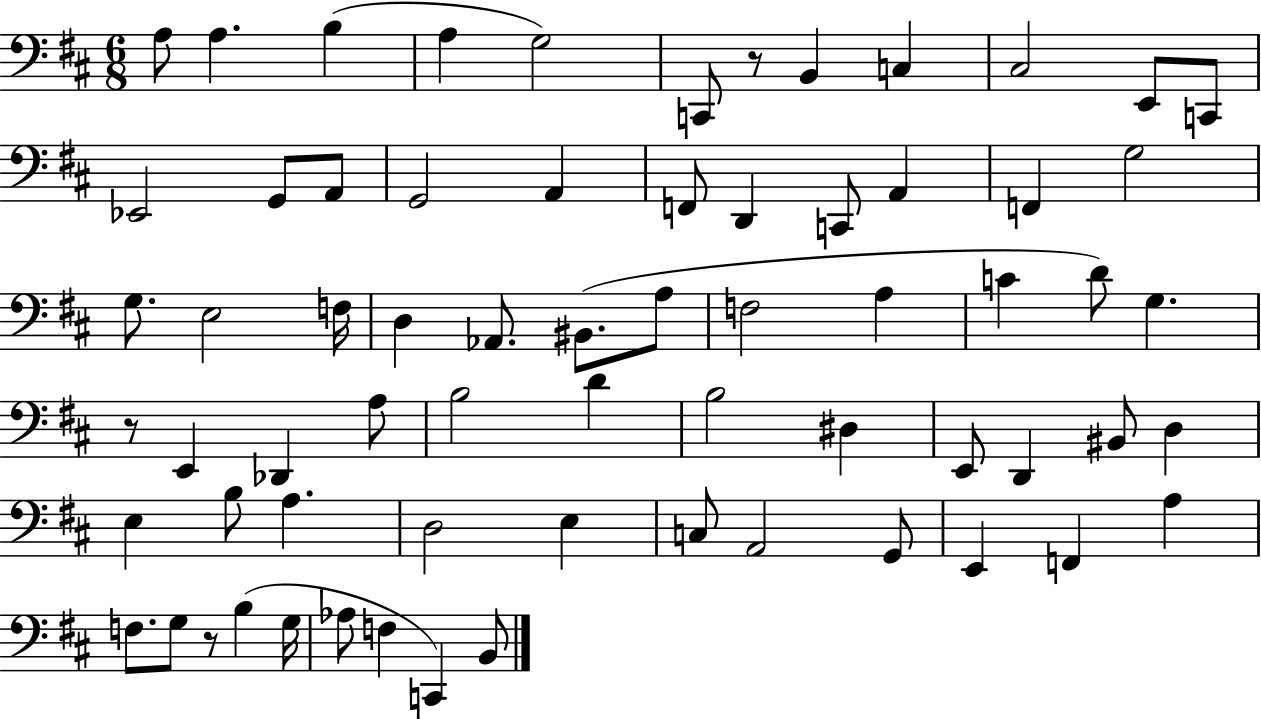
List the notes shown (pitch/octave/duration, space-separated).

A3/e A3/q. B3/q A3/q G3/h C2/e R/e B2/q C3/q C#3/h E2/e C2/e Eb2/h G2/e A2/e G2/h A2/q F2/e D2/q C2/e A2/q F2/q G3/h G3/e. E3/h F3/s D3/q Ab2/e. B#2/e. A3/e F3/h A3/q C4/q D4/e G3/q. R/e E2/q Db2/q A3/e B3/h D4/q B3/h D#3/q E2/e D2/q B#2/e D3/q E3/q B3/e A3/q. D3/h E3/q C3/e A2/h G2/e E2/q F2/q A3/q F3/e. G3/e R/e B3/q G3/s Ab3/e F3/q C2/q B2/e